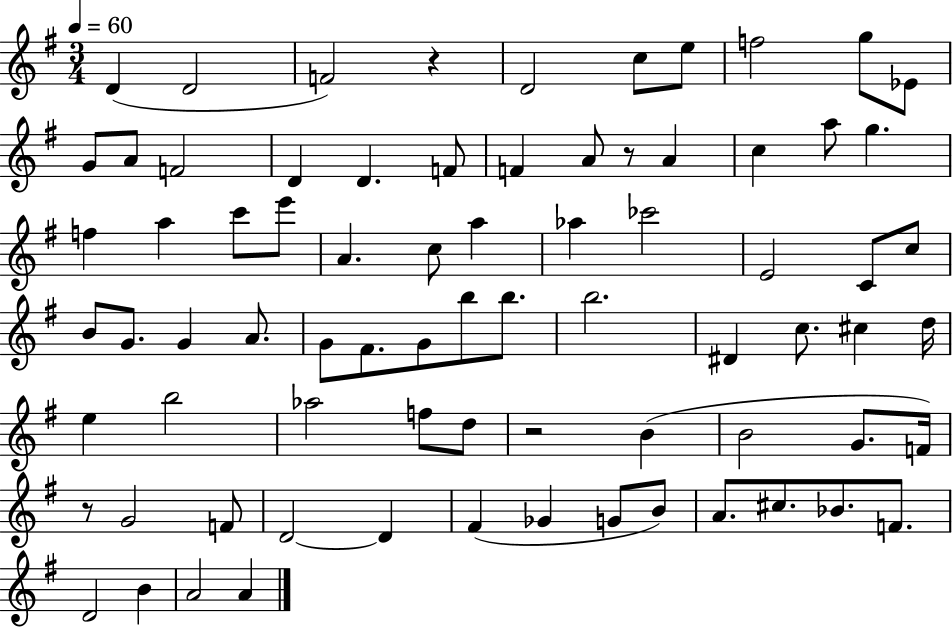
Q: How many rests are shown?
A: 4